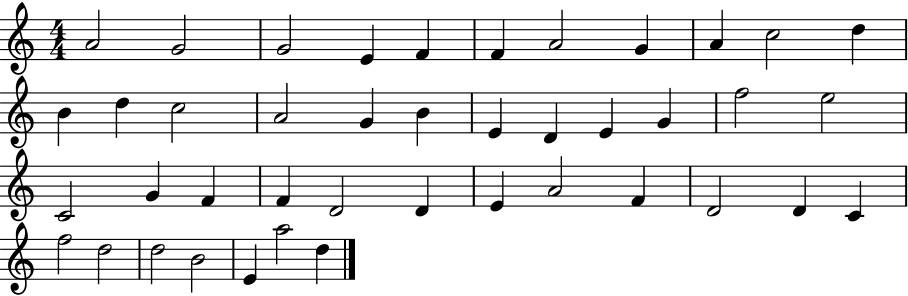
X:1
T:
M:4/4
L:1/8
K:C
A4 G4 | G4 E2 F2 | F2 A4 G2 | A2 c4 d2 |
B2 d2 c4 | A4 G2 B2 | E2 D2 E2 G2 | f4 e4 |
C4 G2 F2 | F2 D4 D2 | E2 A4 F2 | D4 D2 C2 |
f4 d4 | d4 B4 | E2 a4 d2 |]